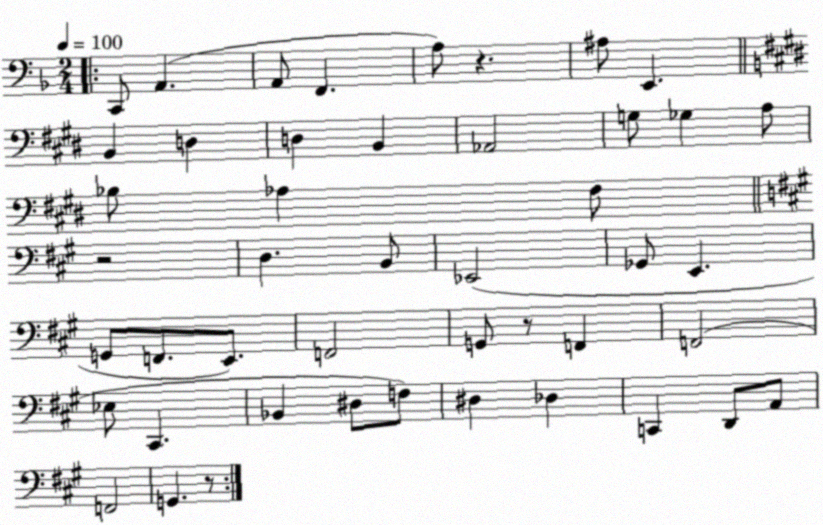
X:1
T:
M:2/4
L:1/8
Q:1/4=100
K:F clef=bass
|: C,, (A,,3 | A,, F,,3 | A,) z3 | ^A, E,,3 ||
K:E clef=bass
B,,2 =D,2 | =D,2 B,,2 | _A,,4 | =G, _G,2 A, |
_B, _A,2 F, ||
K:A clef=bass
z4 | D,3 B,, | (_E,,4 | _G,, E,,3 |
=G,, =F,,3/2 E,,3/2) | =F,,4 | =G,, z =F,,2 | (=F,,4 |
_E, C,,3 | _B,,2 ^D, =F,) | ^D,2 _D,2 | =C,,2 D,, A,, |
=F,,4 | =G,,3 z :|